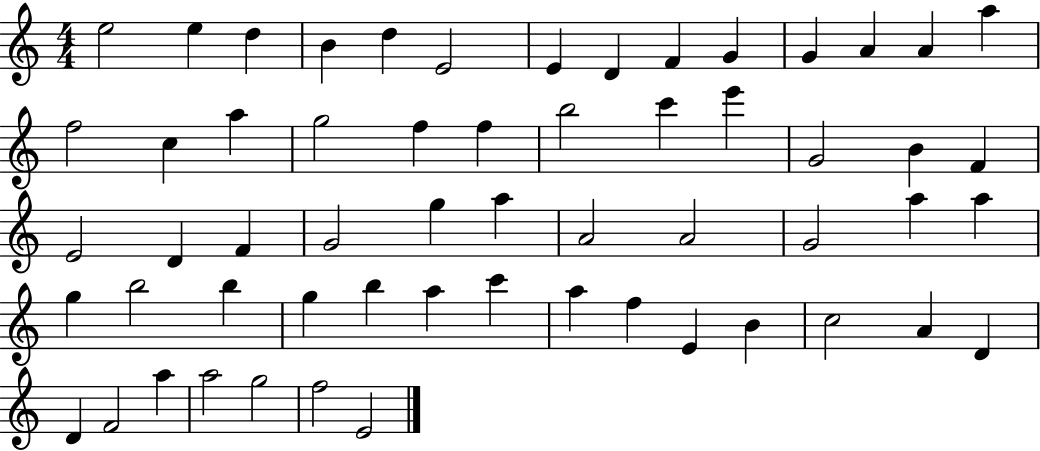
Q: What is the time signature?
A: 4/4